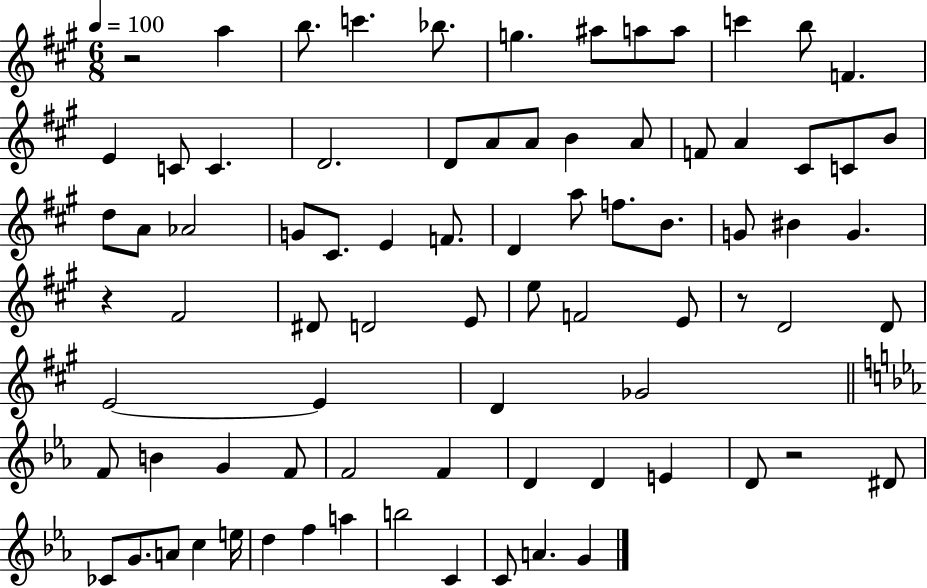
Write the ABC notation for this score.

X:1
T:
M:6/8
L:1/8
Q:1/4=100
K:A
z4 a2 | b3/2 =c'3 _b3/2 | =g3 ^a =a =a | =c'2 b =F3 |
E2 =C =C3 | D6 | D A A B2 A | =F A2 C =C B |
d A _A4 | =G C3/2 E2 =F3/2 | D2 a =f3/2 B3/2 | =G ^B2 =G3 |
z2 F4 | ^D =D4 E | e =F4 E | z D4 D |
E4- E2 | D2 _G4 ||
K:Eb
F =B2 G2 F | F4 F2 | D2 D2 =E2 | D z4 ^D |
_C G3/2 =A =c2 =e/2 | d2 f2 =a2 | =b4 C2 | C =A3 G2 |]